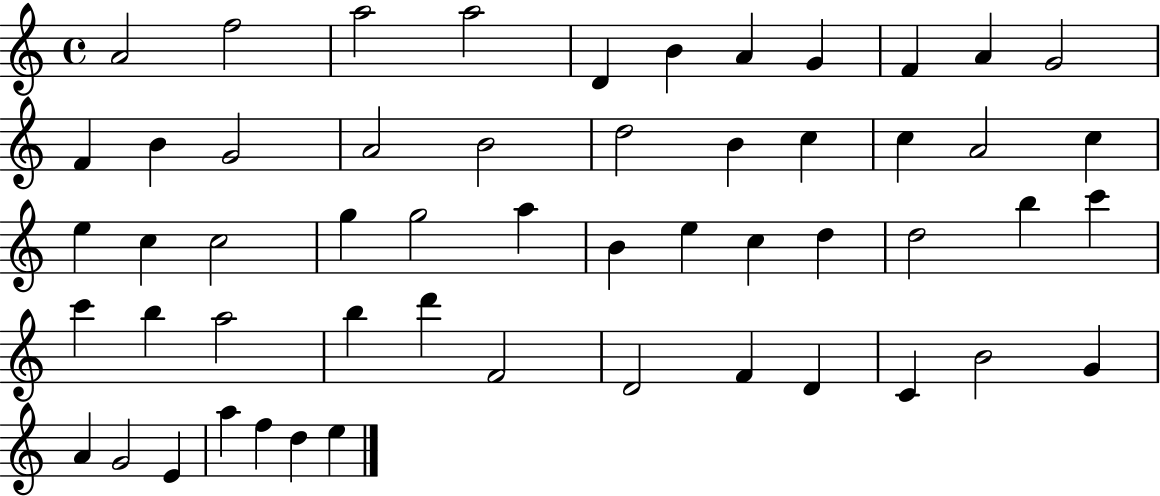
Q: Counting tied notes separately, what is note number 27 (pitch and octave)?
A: G5